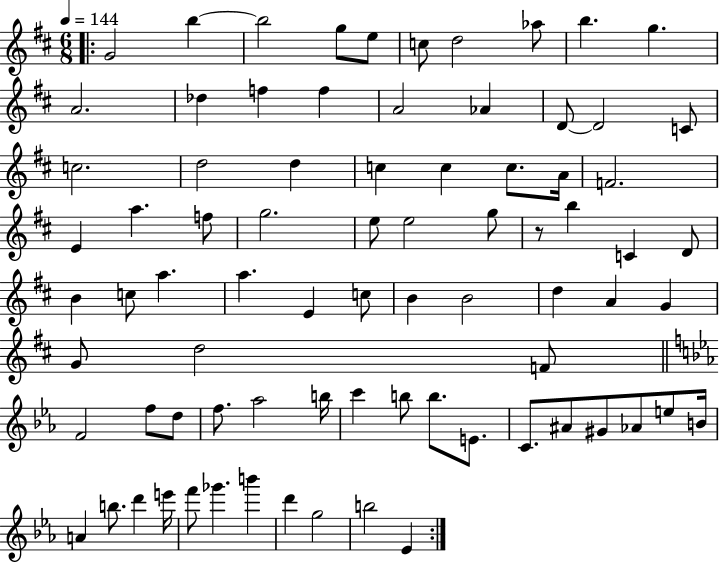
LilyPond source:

{
  \clef treble
  \numericTimeSignature
  \time 6/8
  \key d \major
  \tempo 4 = 144
  \repeat volta 2 { \bar ".|:" g'2 b''4~ | b''2 g''8 e''8 | c''8 d''2 aes''8 | b''4. g''4. | \break a'2. | des''4 f''4 f''4 | a'2 aes'4 | d'8~ d'2 c'8 | \break c''2. | d''2 d''4 | c''4 c''4 c''8. a'16 | f'2. | \break e'4 a''4. f''8 | g''2. | e''8 e''2 g''8 | r8 b''4 c'4 d'8 | \break b'4 c''8 a''4. | a''4. e'4 c''8 | b'4 b'2 | d''4 a'4 g'4 | \break g'8 d''2 f'8 | \bar "||" \break \key c \minor f'2 f''8 d''8 | f''8. aes''2 b''16 | c'''4 b''8 b''8. e'8. | c'8. ais'8 gis'8 aes'8 e''8 b'16 | \break a'4 b''8. d'''4 e'''16 | f'''8 ges'''4. b'''4 | d'''4 g''2 | b''2 ees'4 | \break }
}